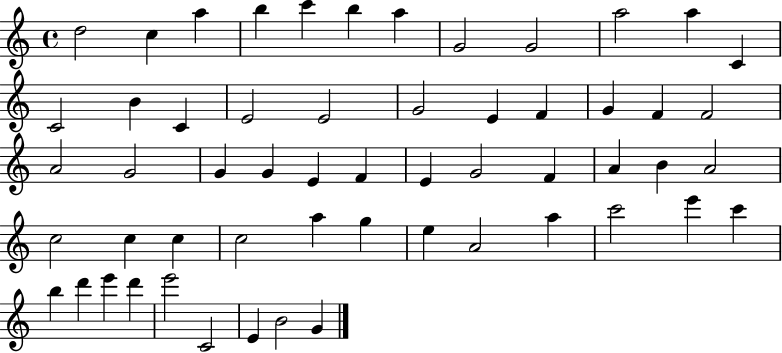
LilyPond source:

{
  \clef treble
  \time 4/4
  \defaultTimeSignature
  \key c \major
  d''2 c''4 a''4 | b''4 c'''4 b''4 a''4 | g'2 g'2 | a''2 a''4 c'4 | \break c'2 b'4 c'4 | e'2 e'2 | g'2 e'4 f'4 | g'4 f'4 f'2 | \break a'2 g'2 | g'4 g'4 e'4 f'4 | e'4 g'2 f'4 | a'4 b'4 a'2 | \break c''2 c''4 c''4 | c''2 a''4 g''4 | e''4 a'2 a''4 | c'''2 e'''4 c'''4 | \break b''4 d'''4 e'''4 d'''4 | e'''2 c'2 | e'4 b'2 g'4 | \bar "|."
}